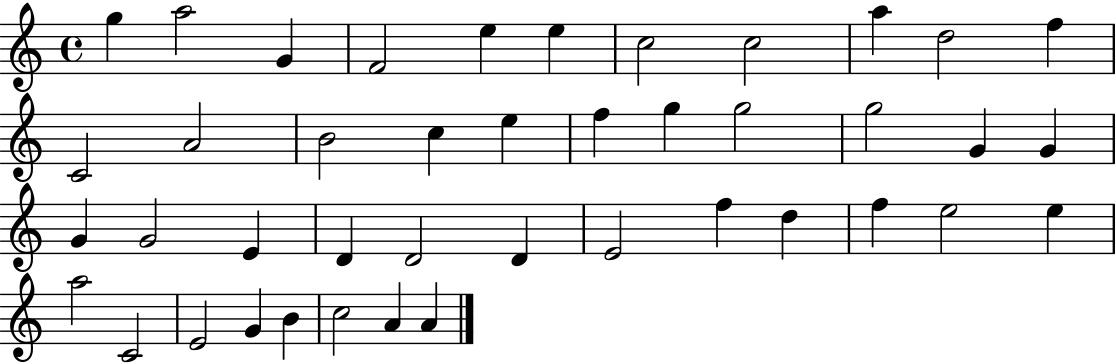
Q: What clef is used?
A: treble